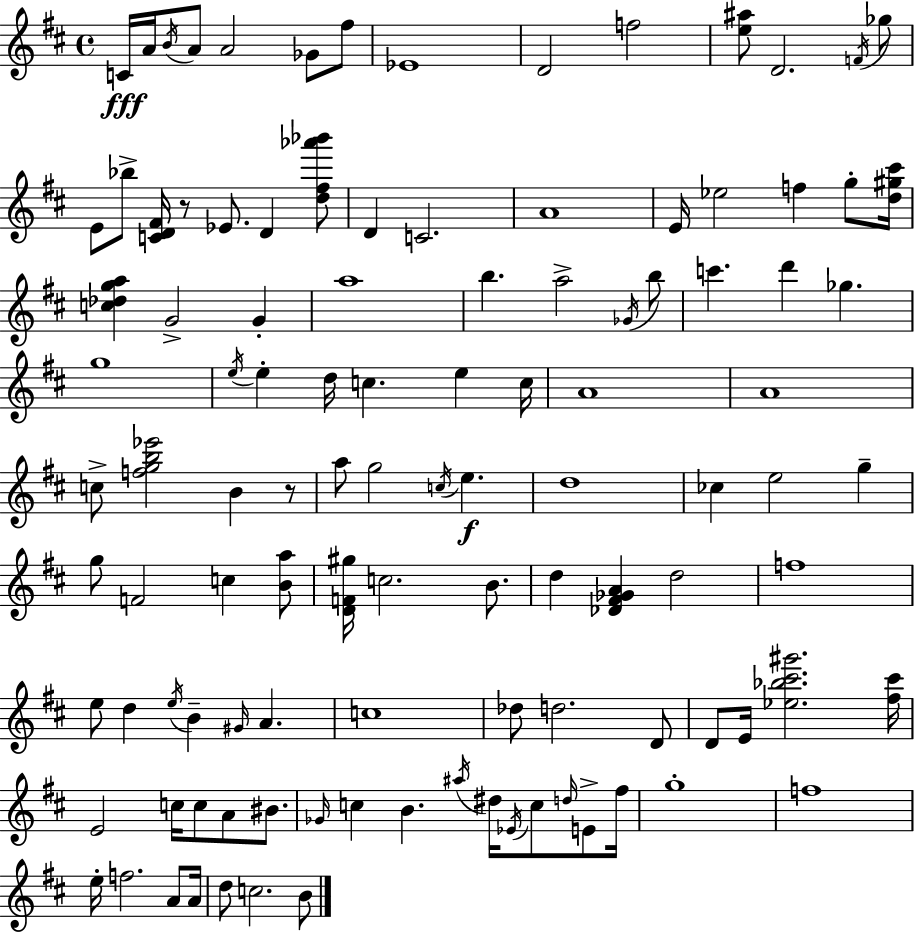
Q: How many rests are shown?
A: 2